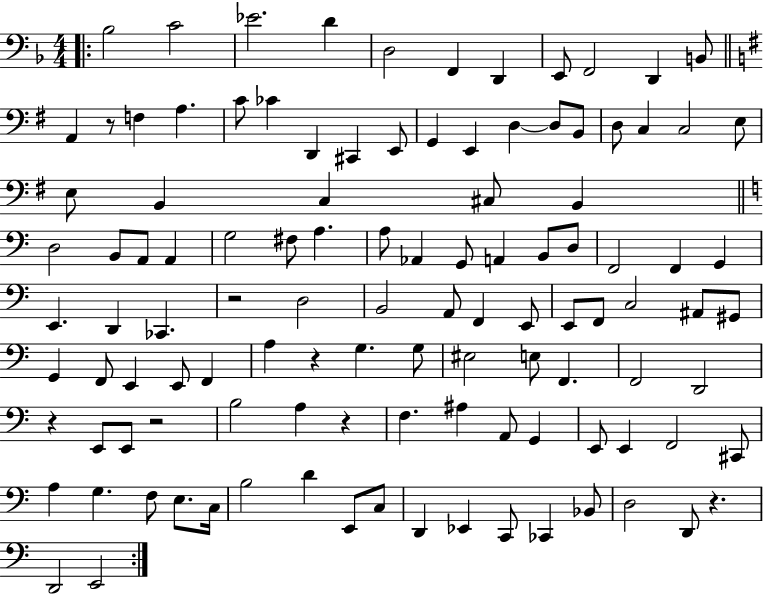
Bb3/h C4/h Eb4/h. D4/q D3/h F2/q D2/q E2/e F2/h D2/q B2/e A2/q R/e F3/q A3/q. C4/e Cb4/q D2/q C#2/q E2/e G2/q E2/q D3/q D3/e B2/e D3/e C3/q C3/h E3/e E3/e B2/q C3/q C#3/e B2/q D3/h B2/e A2/e A2/q G3/h F#3/e A3/q. A3/e Ab2/q G2/e A2/q B2/e D3/e F2/h F2/q G2/q E2/q. D2/q Cb2/q. R/h D3/h B2/h A2/e F2/q E2/e E2/e F2/e C3/h A#2/e G#2/e G2/q F2/e E2/q E2/e F2/q A3/q R/q G3/q. G3/e E#3/h E3/e F2/q. F2/h D2/h R/q E2/e E2/e R/h B3/h A3/q R/q F3/q. A#3/q A2/e G2/q E2/e E2/q F2/h C#2/e A3/q G3/q. F3/e E3/e. C3/s B3/h D4/q E2/e C3/e D2/q Eb2/q C2/e Cb2/q Bb2/e D3/h D2/e R/q. D2/h E2/h